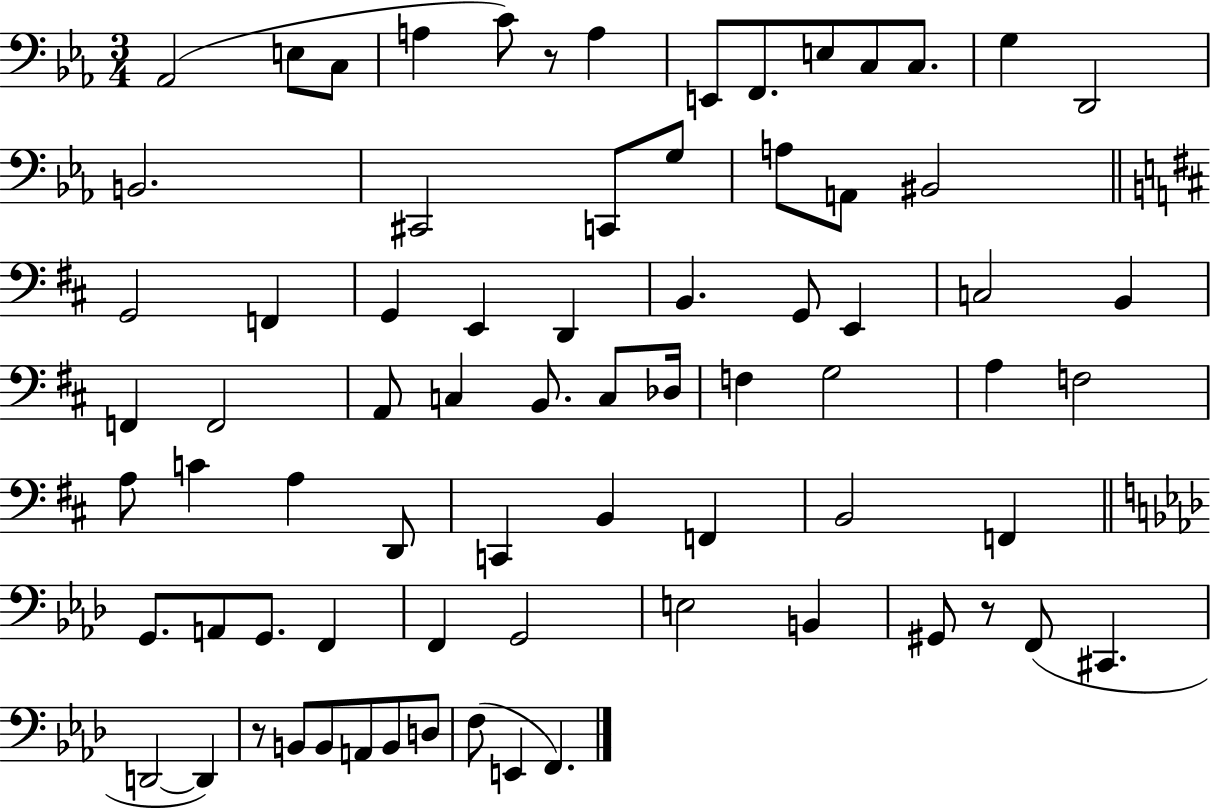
{
  \clef bass
  \numericTimeSignature
  \time 3/4
  \key ees \major
  aes,2( e8 c8 | a4 c'8) r8 a4 | e,8 f,8. e8 c8 c8. | g4 d,2 | \break b,2. | cis,2 c,8 g8 | a8 a,8 bis,2 | \bar "||" \break \key b \minor g,2 f,4 | g,4 e,4 d,4 | b,4. g,8 e,4 | c2 b,4 | \break f,4 f,2 | a,8 c4 b,8. c8 des16 | f4 g2 | a4 f2 | \break a8 c'4 a4 d,8 | c,4 b,4 f,4 | b,2 f,4 | \bar "||" \break \key aes \major g,8. a,8 g,8. f,4 | f,4 g,2 | e2 b,4 | gis,8 r8 f,8( cis,4. | \break d,2~ d,4) | r8 b,8 b,8 a,8 b,8 d8 | f8( e,4 f,4.) | \bar "|."
}